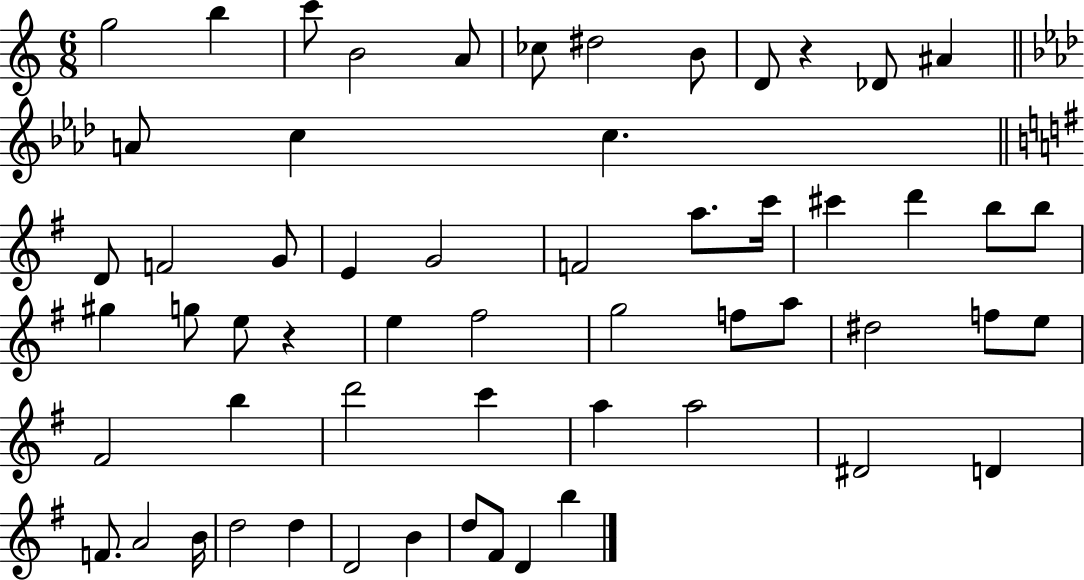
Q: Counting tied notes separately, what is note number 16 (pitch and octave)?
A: F4